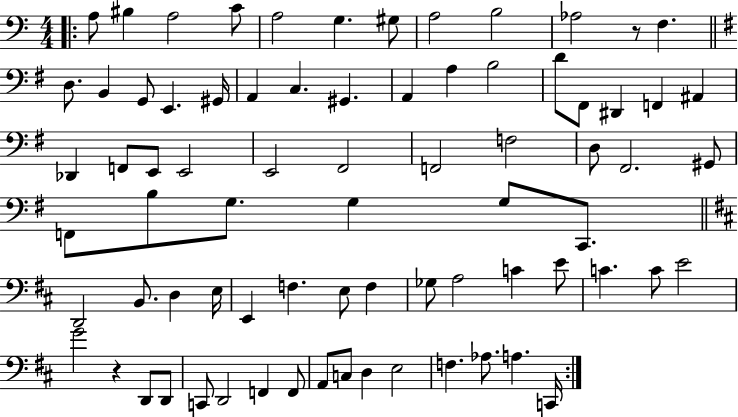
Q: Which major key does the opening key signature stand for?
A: C major